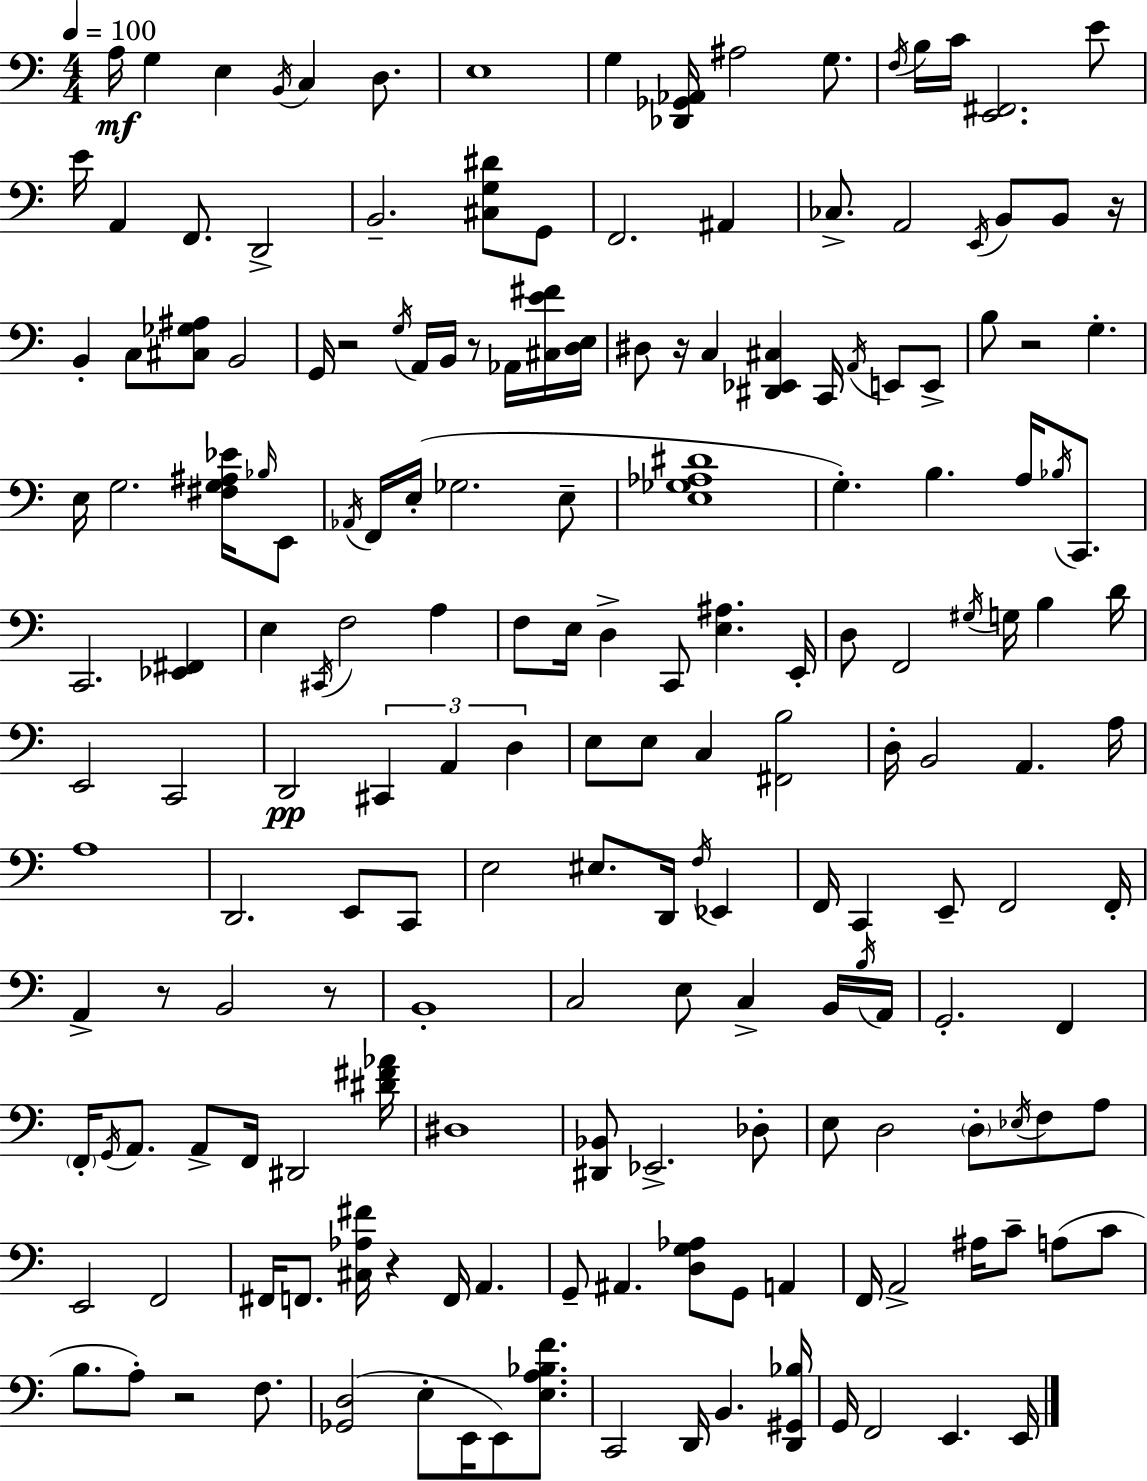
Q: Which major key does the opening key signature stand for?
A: C major